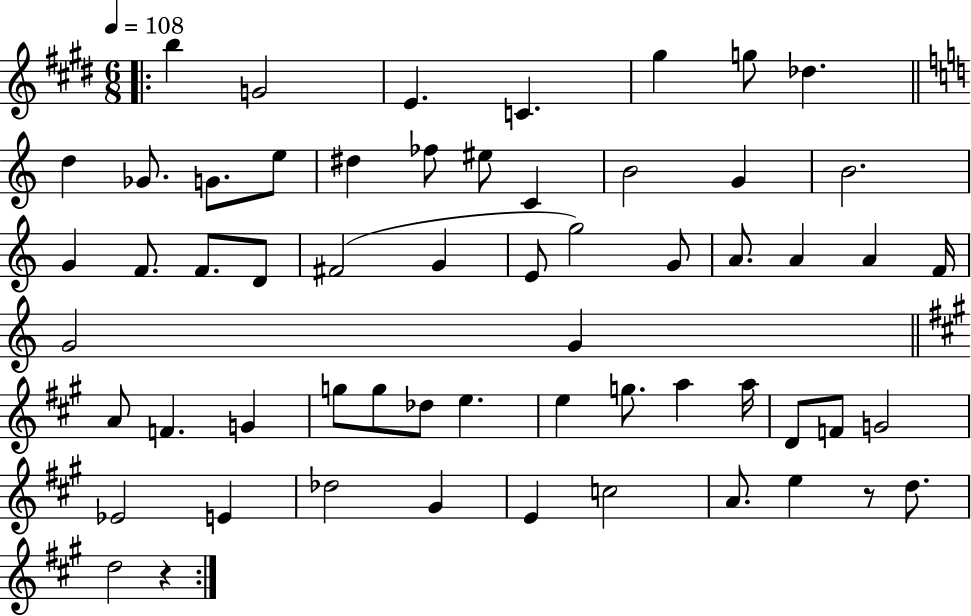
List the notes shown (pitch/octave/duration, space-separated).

B5/q G4/h E4/q. C4/q. G#5/q G5/e Db5/q. D5/q Gb4/e. G4/e. E5/e D#5/q Fb5/e E#5/e C4/q B4/h G4/q B4/h. G4/q F4/e. F4/e. D4/e F#4/h G4/q E4/e G5/h G4/e A4/e. A4/q A4/q F4/s G4/h G4/q A4/e F4/q. G4/q G5/e G5/e Db5/e E5/q. E5/q G5/e. A5/q A5/s D4/e F4/e G4/h Eb4/h E4/q Db5/h G#4/q E4/q C5/h A4/e. E5/q R/e D5/e. D5/h R/q